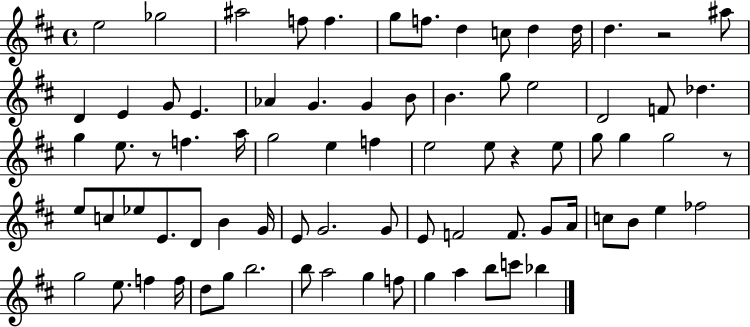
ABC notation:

X:1
T:
M:C
L:1/8
K:D
e4 _g4 | ^a4 =f =f3 | g =f3/2 d2 =c d2 d/2 | d3 z4 ^a |
D2 E2 G E3 | _A2 G3 G2 B | B3 g e4 | D4 =F _d3 |
g2 e3/2 z =f3 a/2 | g4 e2 =f2 | e4 e z2 e | g g2 g4 z |
e =c _e =E3/2 D B2 G/2 | E G6 G | E =F4 =F3/2 G A/2 | =c B e2 _f4 |
g4 e3/2 =f2 =f/2 | d g b6 | b a4 g2 =f | g2 a2 b =c' _b2 |]